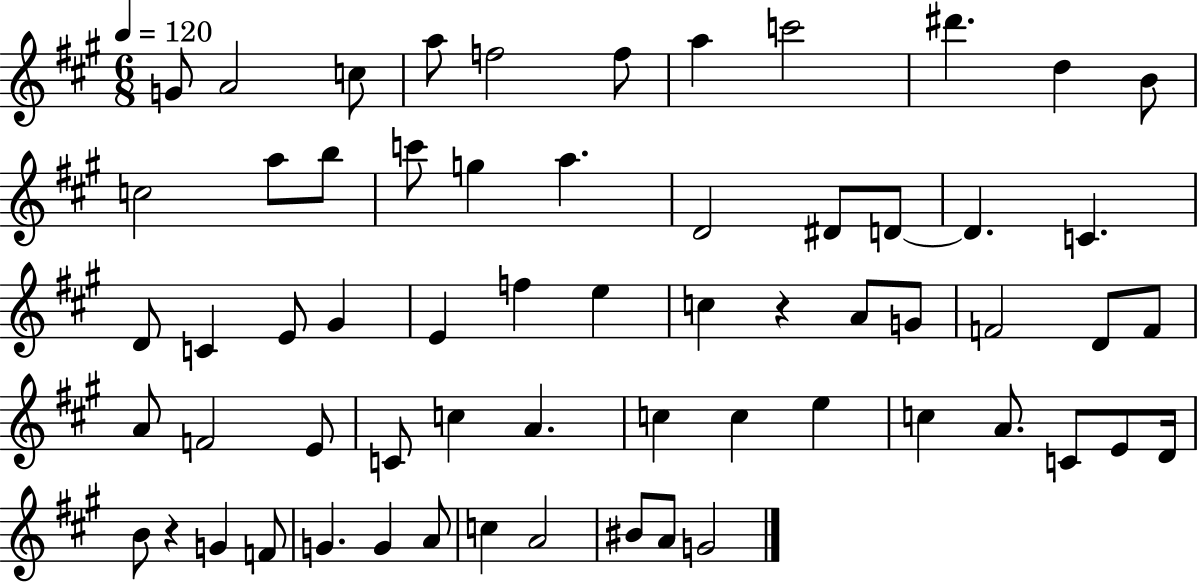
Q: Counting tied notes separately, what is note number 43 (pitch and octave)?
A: C5